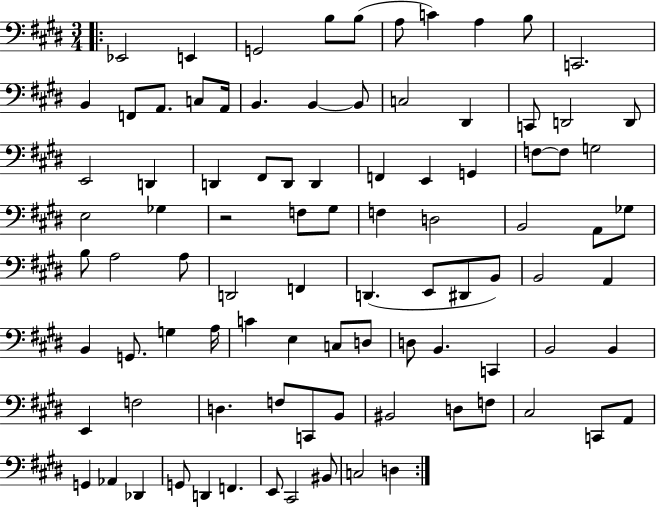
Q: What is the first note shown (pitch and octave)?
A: Eb2